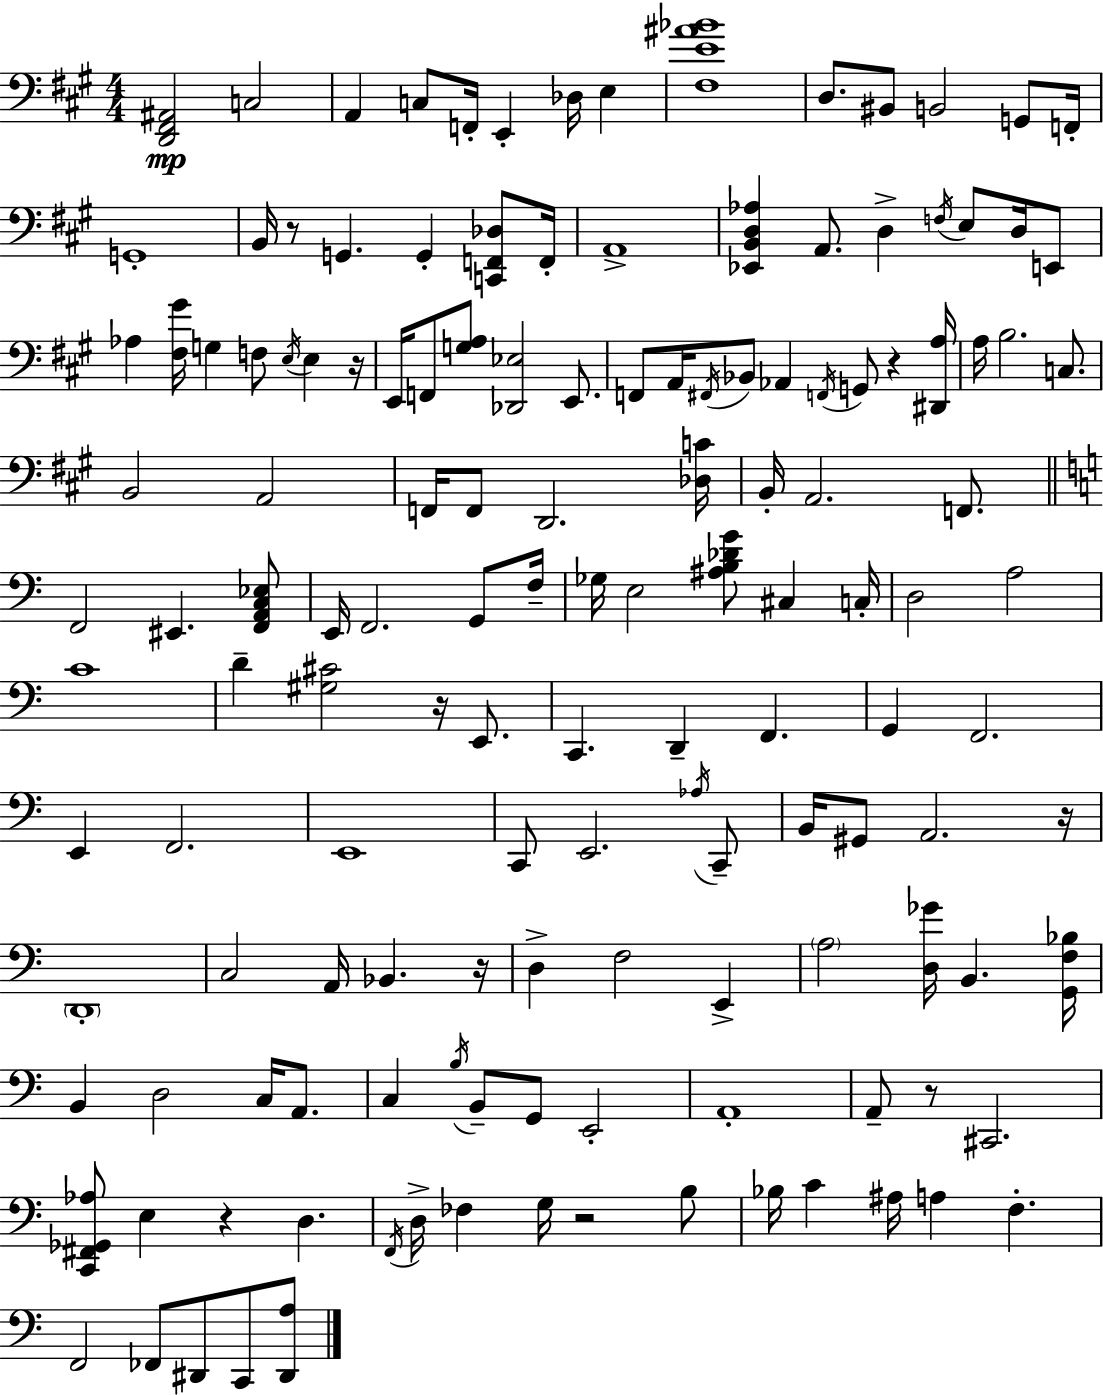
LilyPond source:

{
  \clef bass
  \numericTimeSignature
  \time 4/4
  \key a \major
  <d, fis, ais,>2\mp c2 | a,4 c8 f,16-. e,4-. des16 e4 | <fis e' ais' bes'>1 | d8. bis,8 b,2 g,8 f,16-. | \break g,1-. | b,16 r8 g,4. g,4-. <c, f, des>8 f,16-. | a,1-> | <ees, b, d aes>4 a,8. d4-> \acciaccatura { f16 } e8 d16 e,8 | \break aes4 <fis gis'>16 g4 f8 \acciaccatura { e16 } e4 r16 | e,16 f,8 <g a>8 <des, ees>2 e,8. | f,8 a,16 \acciaccatura { fis,16 } bes,8 aes,4 \acciaccatura { f,16 } g,8 r4 <dis, a>16 | a16 b2. c8. | \break b,2 a,2 | f,16 f,8 d,2. <des c'>16 | b,16-. a,2. f,8. | \bar "||" \break \key c \major f,2 eis,4. <f, a, c ees>8 | e,16 f,2. g,8 f16-- | ges16 e2 <ais b des' g'>8 cis4 c16-. | d2 a2 | \break c'1 | d'4-- <gis cis'>2 r16 e,8. | c,4. d,4-- f,4. | g,4 f,2. | \break e,4 f,2. | e,1 | c,8 e,2. \acciaccatura { aes16 } c,8-- | b,16 gis,8 a,2. r16 | \break \parenthesize d,1-. | c2 a,16 bes,4. r16 | d4-> f2 e,4-> | \parenthesize a2 <d ges'>16 b,4. <g, f bes>16 | \break b,4 d2 c16 a,8. | c4 \acciaccatura { b16 } b,8-- g,8 e,2-. | a,1-. | a,8-- r8 cis,2. | \break <c, fis, ges, aes>8 e4 r4 d4. | \acciaccatura { f,16 } d16-> fes4 g16 r2 b8 | bes16 c'4 ais16 a4 f4.-. | f,2 fes,8 dis,8 c,8 <dis, a>8 | \break \bar "|."
}